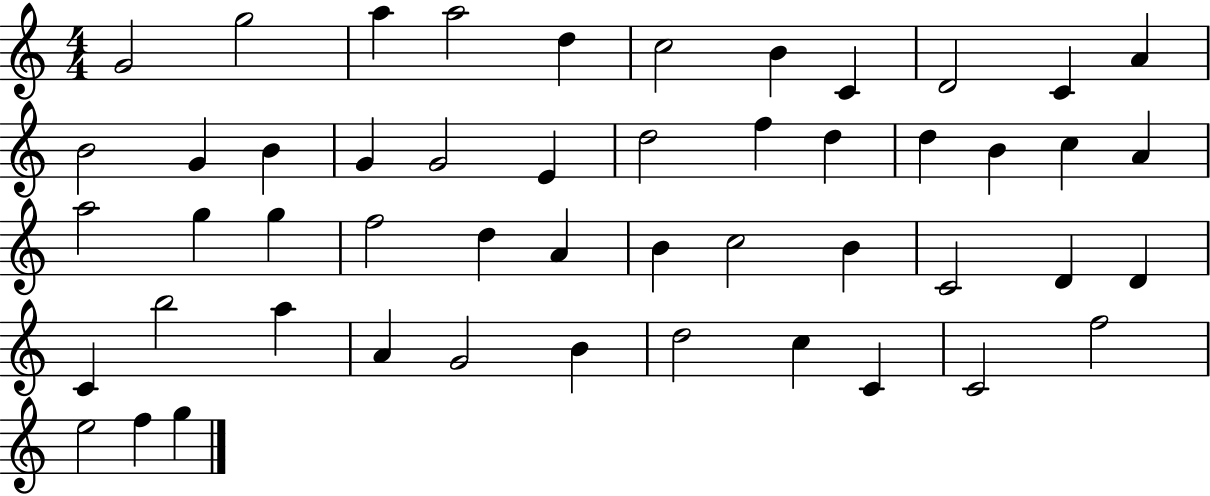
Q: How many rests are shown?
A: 0